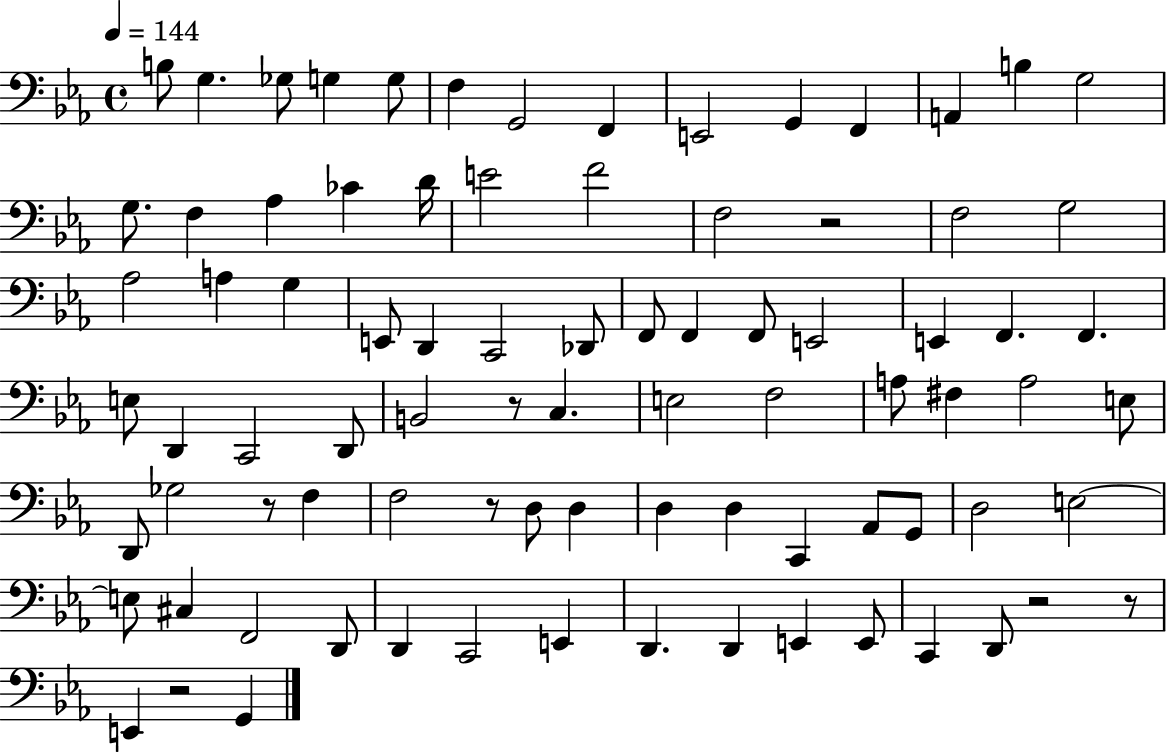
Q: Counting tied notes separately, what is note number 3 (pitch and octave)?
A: Gb3